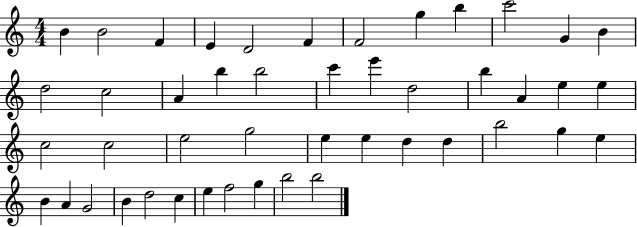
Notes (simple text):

B4/q B4/h F4/q E4/q D4/h F4/q F4/h G5/q B5/q C6/h G4/q B4/q D5/h C5/h A4/q B5/q B5/h C6/q E6/q D5/h B5/q A4/q E5/q E5/q C5/h C5/h E5/h G5/h E5/q E5/q D5/q D5/q B5/h G5/q E5/q B4/q A4/q G4/h B4/q D5/h C5/q E5/q F5/h G5/q B5/h B5/h